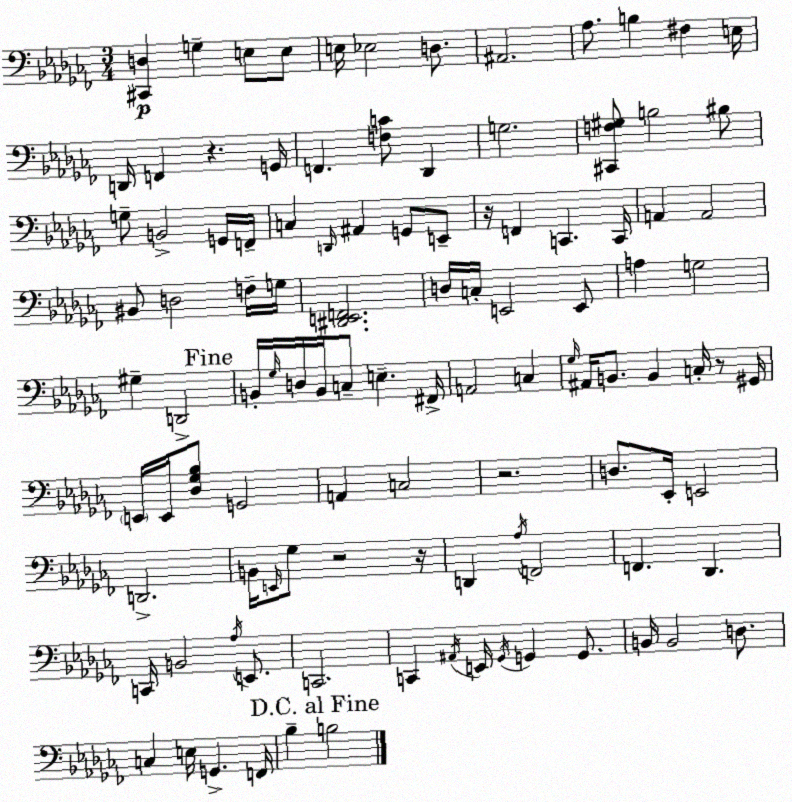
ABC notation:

X:1
T:
M:3/4
L:1/8
K:Abm clef=bass
!p![^C,,=D,]2 !tenuto!=G,2 =E, =E, | =E,/2 _E,4 =D,3/2 | ^A,,6 | A,3/2 =B,2 ^F,2 =E,/2 |
=D,,/2 =F,,2 z3 =G,,/2 | =F,,3 [=F,=C] D,,2 | =G,6 | [^C,,=F,^G,] =B,4 ^B, |
!tenuto!=G, !accent!=B,,4 =G,,/2 !tenuto!=F,,/2 | =C,2 {=D,,/2} ^A,,2 =G,, !tenuto!=E,, | z/2 =F,,2 =C,,3 =C,,/2 | =A,,2 =A,,4 |
^B,, =D,4 !tenuto!=F,/2 =G,/2 | [^D,,=E,,=F,,]6 | =D,/2 .=C,/2 =E,,4 =E,, | =A,2 =G,4 |
!tenuto!^G,2 !accent!=D,,4 "^Fine"| .=B,,/2 {G,/2} =D,/2 =B,,/2 !tenuto!=C, !tenuto!=E,3 !accent!^F,,/2 | =A,,4 =C,2 | {G,/2} ^A,,/2 =B,,3/2 =B,,2 .=C,/2 z ^G,,/2 |
=E,,/2 =E,,/2 [D,G,B,] =G,,4 | =A,,2 =C,4 | z6 | =D,3/2 .E,,/2 =E,,4 |
!accent!=D,,6 | =B,,/2 {=E,,/2} G, z4 z/2 | =D,,2 {/A,/2} =F,,4 | =F,,3 D,,3 |
=C,,/2 =B,,4 {/A,/2} =E,,3/2 | =C,,6 | =C,,2 {/^A,,/2} =E,,/2 {/G,,/2} =G,,2 =G,,3/2 | =B,,/2 =B,,4 =D,3/2 |
=C,2 =E,/2 !accent!=G,,3 =F,,/2 | !tenuto!B,2 =B,4 "^D.C. al Fine"|]